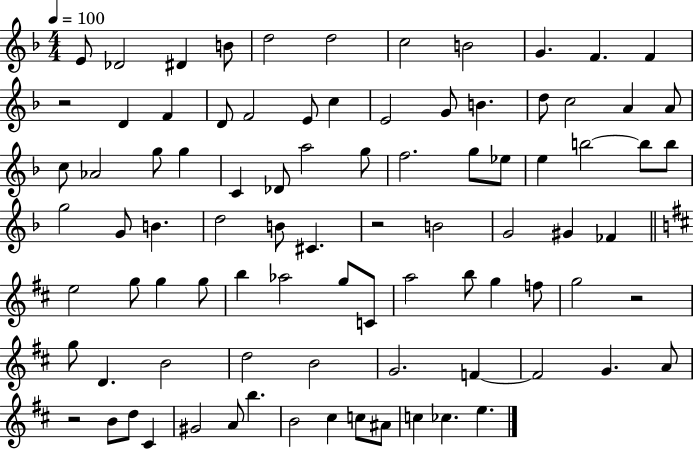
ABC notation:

X:1
T:
M:4/4
L:1/8
Q:1/4=100
K:F
E _D4 ^D2 =B | d4 d4 | c4 =B4 | G3 F3 F2 |
z4 D2 F2 | D F4 E c2 | E4 G =B3 | d c4 A2 A |
c _A4 g g2 | C2 _D a4 g | f6 g _e | e2 =b4- =b =b |
g4 G =B3 | d4 =B ^C3 | z4 =B4 | G4 ^G2 _F2 ||
K:D
e4 g g2 g | b2 _a4 g =C | a4 b g2 =f | g4 z4 |
g D3 B4 | d4 B4 | G6 =F2- | =F4 G3 A |
z4 B d C2 | ^G4 A b3 | B4 c2 =c ^A | =c2 _c3 e3 |]